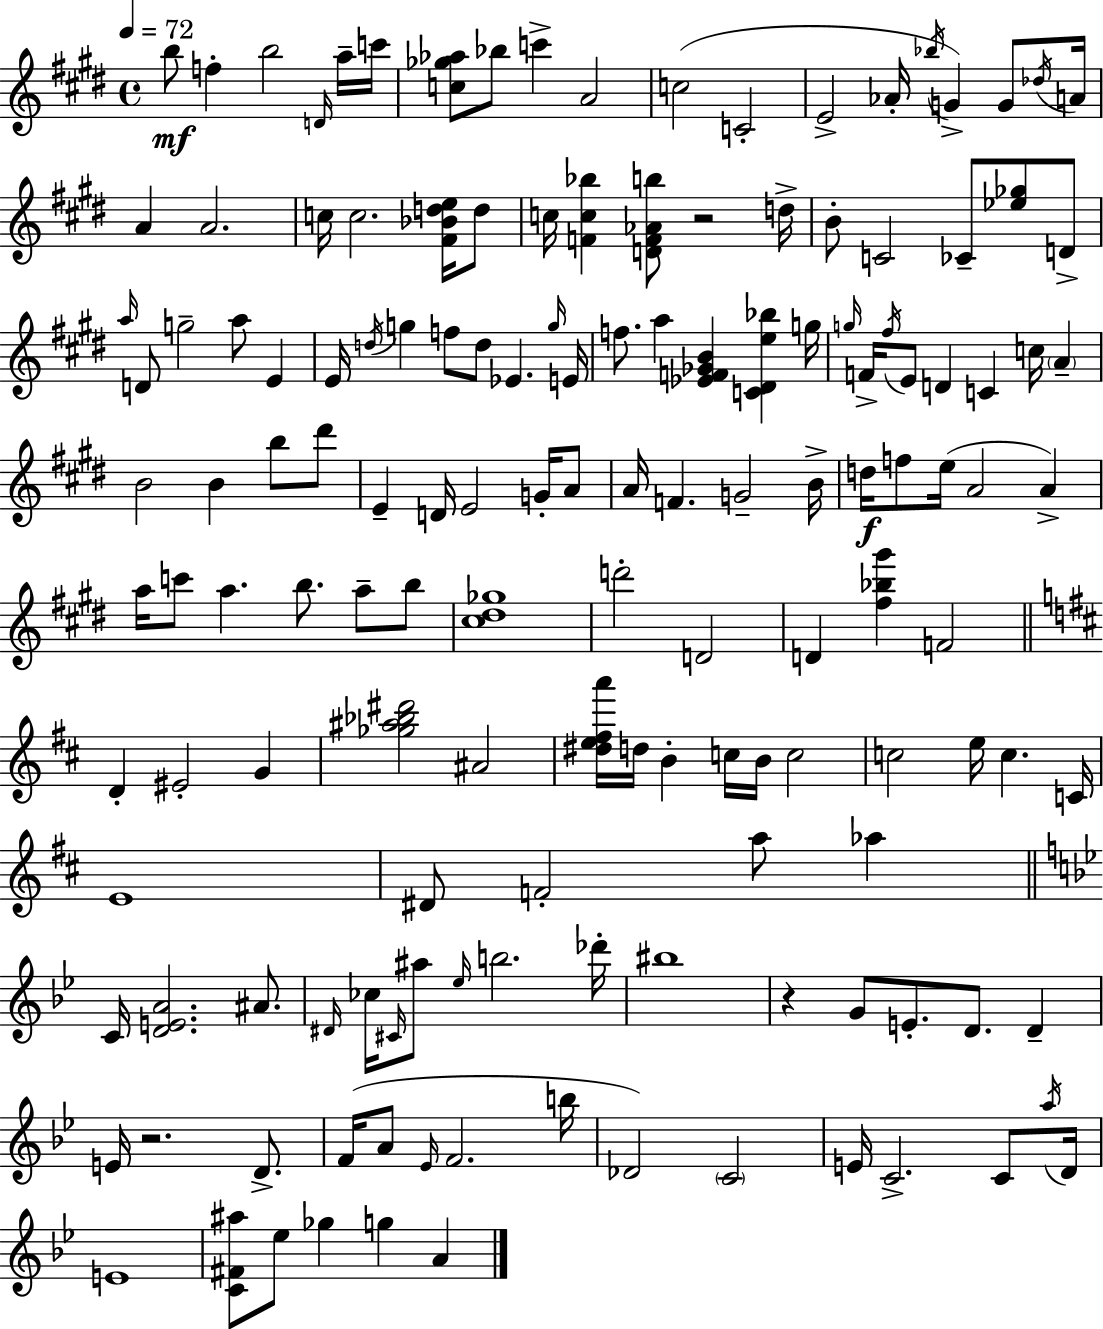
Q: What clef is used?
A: treble